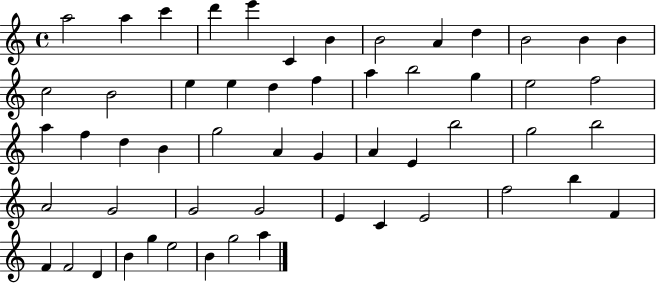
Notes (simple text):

A5/h A5/q C6/q D6/q E6/q C4/q B4/q B4/h A4/q D5/q B4/h B4/q B4/q C5/h B4/h E5/q E5/q D5/q F5/q A5/q B5/h G5/q E5/h F5/h A5/q F5/q D5/q B4/q G5/h A4/q G4/q A4/q E4/q B5/h G5/h B5/h A4/h G4/h G4/h G4/h E4/q C4/q E4/h F5/h B5/q F4/q F4/q F4/h D4/q B4/q G5/q E5/h B4/q G5/h A5/q